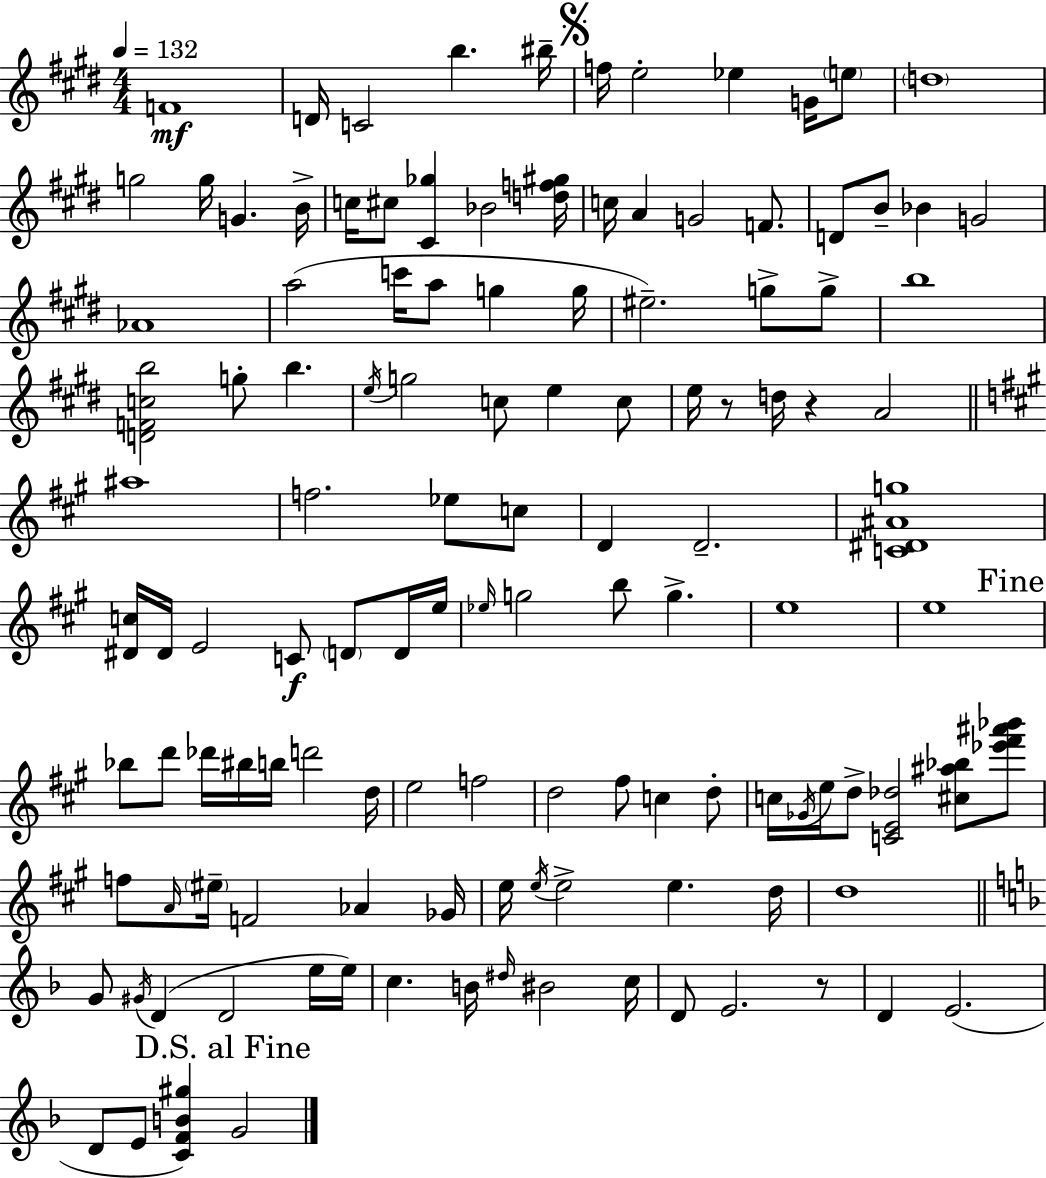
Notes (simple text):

F4/w D4/s C4/h B5/q. B#5/s F5/s E5/h Eb5/q G4/s E5/e D5/w G5/h G5/s G4/q. B4/s C5/s C#5/e [C#4,Gb5]/q Bb4/h [D5,F5,G#5]/s C5/s A4/q G4/h F4/e. D4/e B4/e Bb4/q G4/h Ab4/w A5/h C6/s A5/e G5/q G5/s E#5/h. G5/e G5/e B5/w [D4,F4,C5,B5]/h G5/e B5/q. {E5/s} G5/h C5/e E5/q C5/e E5/s R/e D5/s R/q A4/h A#5/w F5/h. Eb5/e C5/e D4/q D4/h. [C4,D#4,A#4,G5]/w [D#4,C5]/s D#4/s E4/h C4/e D4/e D4/s E5/s {Eb5/s} G5/h B5/e G5/q. E5/w E5/w Bb5/e D6/e Db6/s B#5/s B5/s D6/h D5/s E5/h F5/h D5/h F#5/e C5/q D5/e C5/s {Gb4/s} E5/s D5/e [C4,E4,Db5]/h [C#5,A#5,Bb5]/e [Eb6,F#6,A#6,Bb6]/e F5/e {A4/s} E#5/s F4/h Ab4/q Gb4/s E5/s {E5/s} E5/h E5/q. D5/s D5/w G4/e {G#4/s} D4/q D4/h E5/s E5/s C5/q. B4/s {D#5/s} B#4/h C5/s D4/e E4/h. R/e D4/q E4/h. D4/e E4/e [C4,F4,B4,G#5]/q G4/h